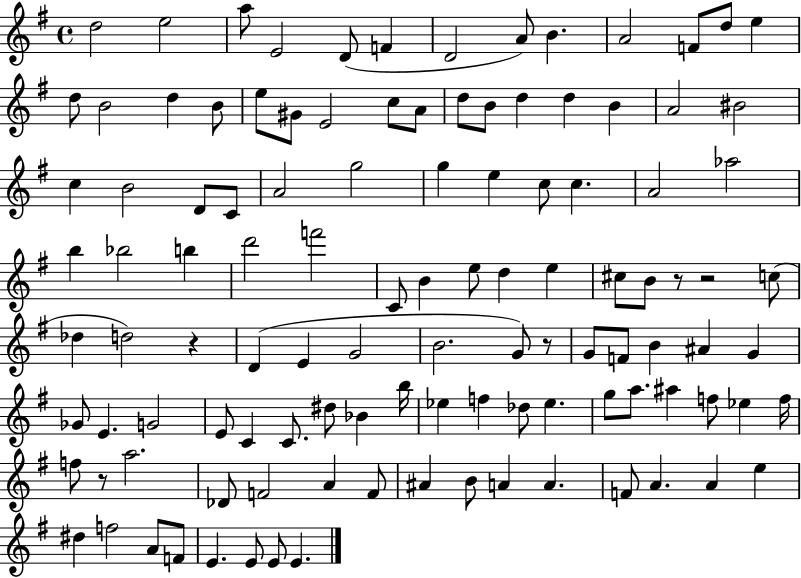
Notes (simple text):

D5/h E5/h A5/e E4/h D4/e F4/q D4/h A4/e B4/q. A4/h F4/e D5/e E5/q D5/e B4/h D5/q B4/e E5/e G#4/e E4/h C5/e A4/e D5/e B4/e D5/q D5/q B4/q A4/h B#4/h C5/q B4/h D4/e C4/e A4/h G5/h G5/q E5/q C5/e C5/q. A4/h Ab5/h B5/q Bb5/h B5/q D6/h F6/h C4/e B4/q E5/e D5/q E5/q C#5/e B4/e R/e R/h C5/e Db5/q D5/h R/q D4/q E4/q G4/h B4/h. G4/e R/e G4/e F4/e B4/q A#4/q G4/q Gb4/e E4/q. G4/h E4/e C4/q C4/e. D#5/e Bb4/q B5/s Eb5/q F5/q Db5/e Eb5/q. G5/e A5/e. A#5/q F5/e Eb5/q F5/s F5/e R/e A5/h. Db4/e F4/h A4/q F4/e A#4/q B4/e A4/q A4/q. F4/e A4/q. A4/q E5/q D#5/q F5/h A4/e F4/e E4/q. E4/e E4/e E4/q.